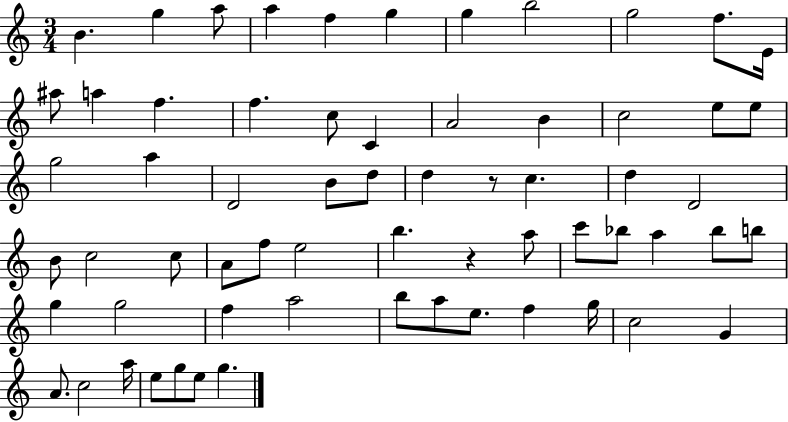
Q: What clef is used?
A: treble